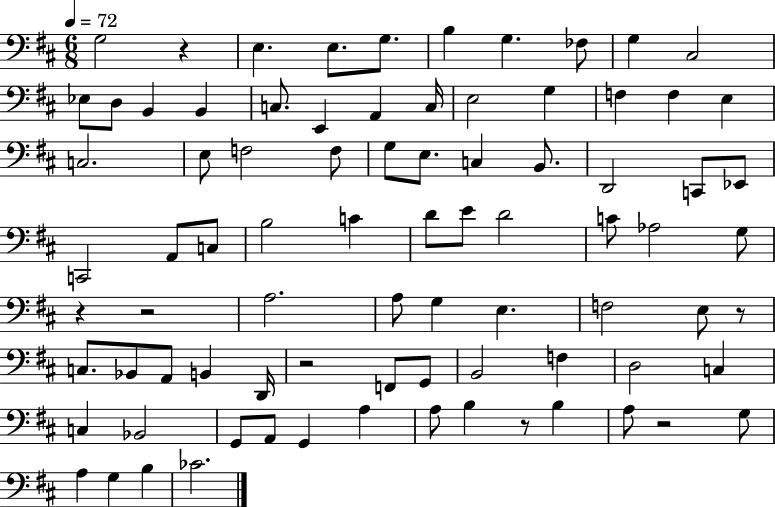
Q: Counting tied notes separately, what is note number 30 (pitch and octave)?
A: B2